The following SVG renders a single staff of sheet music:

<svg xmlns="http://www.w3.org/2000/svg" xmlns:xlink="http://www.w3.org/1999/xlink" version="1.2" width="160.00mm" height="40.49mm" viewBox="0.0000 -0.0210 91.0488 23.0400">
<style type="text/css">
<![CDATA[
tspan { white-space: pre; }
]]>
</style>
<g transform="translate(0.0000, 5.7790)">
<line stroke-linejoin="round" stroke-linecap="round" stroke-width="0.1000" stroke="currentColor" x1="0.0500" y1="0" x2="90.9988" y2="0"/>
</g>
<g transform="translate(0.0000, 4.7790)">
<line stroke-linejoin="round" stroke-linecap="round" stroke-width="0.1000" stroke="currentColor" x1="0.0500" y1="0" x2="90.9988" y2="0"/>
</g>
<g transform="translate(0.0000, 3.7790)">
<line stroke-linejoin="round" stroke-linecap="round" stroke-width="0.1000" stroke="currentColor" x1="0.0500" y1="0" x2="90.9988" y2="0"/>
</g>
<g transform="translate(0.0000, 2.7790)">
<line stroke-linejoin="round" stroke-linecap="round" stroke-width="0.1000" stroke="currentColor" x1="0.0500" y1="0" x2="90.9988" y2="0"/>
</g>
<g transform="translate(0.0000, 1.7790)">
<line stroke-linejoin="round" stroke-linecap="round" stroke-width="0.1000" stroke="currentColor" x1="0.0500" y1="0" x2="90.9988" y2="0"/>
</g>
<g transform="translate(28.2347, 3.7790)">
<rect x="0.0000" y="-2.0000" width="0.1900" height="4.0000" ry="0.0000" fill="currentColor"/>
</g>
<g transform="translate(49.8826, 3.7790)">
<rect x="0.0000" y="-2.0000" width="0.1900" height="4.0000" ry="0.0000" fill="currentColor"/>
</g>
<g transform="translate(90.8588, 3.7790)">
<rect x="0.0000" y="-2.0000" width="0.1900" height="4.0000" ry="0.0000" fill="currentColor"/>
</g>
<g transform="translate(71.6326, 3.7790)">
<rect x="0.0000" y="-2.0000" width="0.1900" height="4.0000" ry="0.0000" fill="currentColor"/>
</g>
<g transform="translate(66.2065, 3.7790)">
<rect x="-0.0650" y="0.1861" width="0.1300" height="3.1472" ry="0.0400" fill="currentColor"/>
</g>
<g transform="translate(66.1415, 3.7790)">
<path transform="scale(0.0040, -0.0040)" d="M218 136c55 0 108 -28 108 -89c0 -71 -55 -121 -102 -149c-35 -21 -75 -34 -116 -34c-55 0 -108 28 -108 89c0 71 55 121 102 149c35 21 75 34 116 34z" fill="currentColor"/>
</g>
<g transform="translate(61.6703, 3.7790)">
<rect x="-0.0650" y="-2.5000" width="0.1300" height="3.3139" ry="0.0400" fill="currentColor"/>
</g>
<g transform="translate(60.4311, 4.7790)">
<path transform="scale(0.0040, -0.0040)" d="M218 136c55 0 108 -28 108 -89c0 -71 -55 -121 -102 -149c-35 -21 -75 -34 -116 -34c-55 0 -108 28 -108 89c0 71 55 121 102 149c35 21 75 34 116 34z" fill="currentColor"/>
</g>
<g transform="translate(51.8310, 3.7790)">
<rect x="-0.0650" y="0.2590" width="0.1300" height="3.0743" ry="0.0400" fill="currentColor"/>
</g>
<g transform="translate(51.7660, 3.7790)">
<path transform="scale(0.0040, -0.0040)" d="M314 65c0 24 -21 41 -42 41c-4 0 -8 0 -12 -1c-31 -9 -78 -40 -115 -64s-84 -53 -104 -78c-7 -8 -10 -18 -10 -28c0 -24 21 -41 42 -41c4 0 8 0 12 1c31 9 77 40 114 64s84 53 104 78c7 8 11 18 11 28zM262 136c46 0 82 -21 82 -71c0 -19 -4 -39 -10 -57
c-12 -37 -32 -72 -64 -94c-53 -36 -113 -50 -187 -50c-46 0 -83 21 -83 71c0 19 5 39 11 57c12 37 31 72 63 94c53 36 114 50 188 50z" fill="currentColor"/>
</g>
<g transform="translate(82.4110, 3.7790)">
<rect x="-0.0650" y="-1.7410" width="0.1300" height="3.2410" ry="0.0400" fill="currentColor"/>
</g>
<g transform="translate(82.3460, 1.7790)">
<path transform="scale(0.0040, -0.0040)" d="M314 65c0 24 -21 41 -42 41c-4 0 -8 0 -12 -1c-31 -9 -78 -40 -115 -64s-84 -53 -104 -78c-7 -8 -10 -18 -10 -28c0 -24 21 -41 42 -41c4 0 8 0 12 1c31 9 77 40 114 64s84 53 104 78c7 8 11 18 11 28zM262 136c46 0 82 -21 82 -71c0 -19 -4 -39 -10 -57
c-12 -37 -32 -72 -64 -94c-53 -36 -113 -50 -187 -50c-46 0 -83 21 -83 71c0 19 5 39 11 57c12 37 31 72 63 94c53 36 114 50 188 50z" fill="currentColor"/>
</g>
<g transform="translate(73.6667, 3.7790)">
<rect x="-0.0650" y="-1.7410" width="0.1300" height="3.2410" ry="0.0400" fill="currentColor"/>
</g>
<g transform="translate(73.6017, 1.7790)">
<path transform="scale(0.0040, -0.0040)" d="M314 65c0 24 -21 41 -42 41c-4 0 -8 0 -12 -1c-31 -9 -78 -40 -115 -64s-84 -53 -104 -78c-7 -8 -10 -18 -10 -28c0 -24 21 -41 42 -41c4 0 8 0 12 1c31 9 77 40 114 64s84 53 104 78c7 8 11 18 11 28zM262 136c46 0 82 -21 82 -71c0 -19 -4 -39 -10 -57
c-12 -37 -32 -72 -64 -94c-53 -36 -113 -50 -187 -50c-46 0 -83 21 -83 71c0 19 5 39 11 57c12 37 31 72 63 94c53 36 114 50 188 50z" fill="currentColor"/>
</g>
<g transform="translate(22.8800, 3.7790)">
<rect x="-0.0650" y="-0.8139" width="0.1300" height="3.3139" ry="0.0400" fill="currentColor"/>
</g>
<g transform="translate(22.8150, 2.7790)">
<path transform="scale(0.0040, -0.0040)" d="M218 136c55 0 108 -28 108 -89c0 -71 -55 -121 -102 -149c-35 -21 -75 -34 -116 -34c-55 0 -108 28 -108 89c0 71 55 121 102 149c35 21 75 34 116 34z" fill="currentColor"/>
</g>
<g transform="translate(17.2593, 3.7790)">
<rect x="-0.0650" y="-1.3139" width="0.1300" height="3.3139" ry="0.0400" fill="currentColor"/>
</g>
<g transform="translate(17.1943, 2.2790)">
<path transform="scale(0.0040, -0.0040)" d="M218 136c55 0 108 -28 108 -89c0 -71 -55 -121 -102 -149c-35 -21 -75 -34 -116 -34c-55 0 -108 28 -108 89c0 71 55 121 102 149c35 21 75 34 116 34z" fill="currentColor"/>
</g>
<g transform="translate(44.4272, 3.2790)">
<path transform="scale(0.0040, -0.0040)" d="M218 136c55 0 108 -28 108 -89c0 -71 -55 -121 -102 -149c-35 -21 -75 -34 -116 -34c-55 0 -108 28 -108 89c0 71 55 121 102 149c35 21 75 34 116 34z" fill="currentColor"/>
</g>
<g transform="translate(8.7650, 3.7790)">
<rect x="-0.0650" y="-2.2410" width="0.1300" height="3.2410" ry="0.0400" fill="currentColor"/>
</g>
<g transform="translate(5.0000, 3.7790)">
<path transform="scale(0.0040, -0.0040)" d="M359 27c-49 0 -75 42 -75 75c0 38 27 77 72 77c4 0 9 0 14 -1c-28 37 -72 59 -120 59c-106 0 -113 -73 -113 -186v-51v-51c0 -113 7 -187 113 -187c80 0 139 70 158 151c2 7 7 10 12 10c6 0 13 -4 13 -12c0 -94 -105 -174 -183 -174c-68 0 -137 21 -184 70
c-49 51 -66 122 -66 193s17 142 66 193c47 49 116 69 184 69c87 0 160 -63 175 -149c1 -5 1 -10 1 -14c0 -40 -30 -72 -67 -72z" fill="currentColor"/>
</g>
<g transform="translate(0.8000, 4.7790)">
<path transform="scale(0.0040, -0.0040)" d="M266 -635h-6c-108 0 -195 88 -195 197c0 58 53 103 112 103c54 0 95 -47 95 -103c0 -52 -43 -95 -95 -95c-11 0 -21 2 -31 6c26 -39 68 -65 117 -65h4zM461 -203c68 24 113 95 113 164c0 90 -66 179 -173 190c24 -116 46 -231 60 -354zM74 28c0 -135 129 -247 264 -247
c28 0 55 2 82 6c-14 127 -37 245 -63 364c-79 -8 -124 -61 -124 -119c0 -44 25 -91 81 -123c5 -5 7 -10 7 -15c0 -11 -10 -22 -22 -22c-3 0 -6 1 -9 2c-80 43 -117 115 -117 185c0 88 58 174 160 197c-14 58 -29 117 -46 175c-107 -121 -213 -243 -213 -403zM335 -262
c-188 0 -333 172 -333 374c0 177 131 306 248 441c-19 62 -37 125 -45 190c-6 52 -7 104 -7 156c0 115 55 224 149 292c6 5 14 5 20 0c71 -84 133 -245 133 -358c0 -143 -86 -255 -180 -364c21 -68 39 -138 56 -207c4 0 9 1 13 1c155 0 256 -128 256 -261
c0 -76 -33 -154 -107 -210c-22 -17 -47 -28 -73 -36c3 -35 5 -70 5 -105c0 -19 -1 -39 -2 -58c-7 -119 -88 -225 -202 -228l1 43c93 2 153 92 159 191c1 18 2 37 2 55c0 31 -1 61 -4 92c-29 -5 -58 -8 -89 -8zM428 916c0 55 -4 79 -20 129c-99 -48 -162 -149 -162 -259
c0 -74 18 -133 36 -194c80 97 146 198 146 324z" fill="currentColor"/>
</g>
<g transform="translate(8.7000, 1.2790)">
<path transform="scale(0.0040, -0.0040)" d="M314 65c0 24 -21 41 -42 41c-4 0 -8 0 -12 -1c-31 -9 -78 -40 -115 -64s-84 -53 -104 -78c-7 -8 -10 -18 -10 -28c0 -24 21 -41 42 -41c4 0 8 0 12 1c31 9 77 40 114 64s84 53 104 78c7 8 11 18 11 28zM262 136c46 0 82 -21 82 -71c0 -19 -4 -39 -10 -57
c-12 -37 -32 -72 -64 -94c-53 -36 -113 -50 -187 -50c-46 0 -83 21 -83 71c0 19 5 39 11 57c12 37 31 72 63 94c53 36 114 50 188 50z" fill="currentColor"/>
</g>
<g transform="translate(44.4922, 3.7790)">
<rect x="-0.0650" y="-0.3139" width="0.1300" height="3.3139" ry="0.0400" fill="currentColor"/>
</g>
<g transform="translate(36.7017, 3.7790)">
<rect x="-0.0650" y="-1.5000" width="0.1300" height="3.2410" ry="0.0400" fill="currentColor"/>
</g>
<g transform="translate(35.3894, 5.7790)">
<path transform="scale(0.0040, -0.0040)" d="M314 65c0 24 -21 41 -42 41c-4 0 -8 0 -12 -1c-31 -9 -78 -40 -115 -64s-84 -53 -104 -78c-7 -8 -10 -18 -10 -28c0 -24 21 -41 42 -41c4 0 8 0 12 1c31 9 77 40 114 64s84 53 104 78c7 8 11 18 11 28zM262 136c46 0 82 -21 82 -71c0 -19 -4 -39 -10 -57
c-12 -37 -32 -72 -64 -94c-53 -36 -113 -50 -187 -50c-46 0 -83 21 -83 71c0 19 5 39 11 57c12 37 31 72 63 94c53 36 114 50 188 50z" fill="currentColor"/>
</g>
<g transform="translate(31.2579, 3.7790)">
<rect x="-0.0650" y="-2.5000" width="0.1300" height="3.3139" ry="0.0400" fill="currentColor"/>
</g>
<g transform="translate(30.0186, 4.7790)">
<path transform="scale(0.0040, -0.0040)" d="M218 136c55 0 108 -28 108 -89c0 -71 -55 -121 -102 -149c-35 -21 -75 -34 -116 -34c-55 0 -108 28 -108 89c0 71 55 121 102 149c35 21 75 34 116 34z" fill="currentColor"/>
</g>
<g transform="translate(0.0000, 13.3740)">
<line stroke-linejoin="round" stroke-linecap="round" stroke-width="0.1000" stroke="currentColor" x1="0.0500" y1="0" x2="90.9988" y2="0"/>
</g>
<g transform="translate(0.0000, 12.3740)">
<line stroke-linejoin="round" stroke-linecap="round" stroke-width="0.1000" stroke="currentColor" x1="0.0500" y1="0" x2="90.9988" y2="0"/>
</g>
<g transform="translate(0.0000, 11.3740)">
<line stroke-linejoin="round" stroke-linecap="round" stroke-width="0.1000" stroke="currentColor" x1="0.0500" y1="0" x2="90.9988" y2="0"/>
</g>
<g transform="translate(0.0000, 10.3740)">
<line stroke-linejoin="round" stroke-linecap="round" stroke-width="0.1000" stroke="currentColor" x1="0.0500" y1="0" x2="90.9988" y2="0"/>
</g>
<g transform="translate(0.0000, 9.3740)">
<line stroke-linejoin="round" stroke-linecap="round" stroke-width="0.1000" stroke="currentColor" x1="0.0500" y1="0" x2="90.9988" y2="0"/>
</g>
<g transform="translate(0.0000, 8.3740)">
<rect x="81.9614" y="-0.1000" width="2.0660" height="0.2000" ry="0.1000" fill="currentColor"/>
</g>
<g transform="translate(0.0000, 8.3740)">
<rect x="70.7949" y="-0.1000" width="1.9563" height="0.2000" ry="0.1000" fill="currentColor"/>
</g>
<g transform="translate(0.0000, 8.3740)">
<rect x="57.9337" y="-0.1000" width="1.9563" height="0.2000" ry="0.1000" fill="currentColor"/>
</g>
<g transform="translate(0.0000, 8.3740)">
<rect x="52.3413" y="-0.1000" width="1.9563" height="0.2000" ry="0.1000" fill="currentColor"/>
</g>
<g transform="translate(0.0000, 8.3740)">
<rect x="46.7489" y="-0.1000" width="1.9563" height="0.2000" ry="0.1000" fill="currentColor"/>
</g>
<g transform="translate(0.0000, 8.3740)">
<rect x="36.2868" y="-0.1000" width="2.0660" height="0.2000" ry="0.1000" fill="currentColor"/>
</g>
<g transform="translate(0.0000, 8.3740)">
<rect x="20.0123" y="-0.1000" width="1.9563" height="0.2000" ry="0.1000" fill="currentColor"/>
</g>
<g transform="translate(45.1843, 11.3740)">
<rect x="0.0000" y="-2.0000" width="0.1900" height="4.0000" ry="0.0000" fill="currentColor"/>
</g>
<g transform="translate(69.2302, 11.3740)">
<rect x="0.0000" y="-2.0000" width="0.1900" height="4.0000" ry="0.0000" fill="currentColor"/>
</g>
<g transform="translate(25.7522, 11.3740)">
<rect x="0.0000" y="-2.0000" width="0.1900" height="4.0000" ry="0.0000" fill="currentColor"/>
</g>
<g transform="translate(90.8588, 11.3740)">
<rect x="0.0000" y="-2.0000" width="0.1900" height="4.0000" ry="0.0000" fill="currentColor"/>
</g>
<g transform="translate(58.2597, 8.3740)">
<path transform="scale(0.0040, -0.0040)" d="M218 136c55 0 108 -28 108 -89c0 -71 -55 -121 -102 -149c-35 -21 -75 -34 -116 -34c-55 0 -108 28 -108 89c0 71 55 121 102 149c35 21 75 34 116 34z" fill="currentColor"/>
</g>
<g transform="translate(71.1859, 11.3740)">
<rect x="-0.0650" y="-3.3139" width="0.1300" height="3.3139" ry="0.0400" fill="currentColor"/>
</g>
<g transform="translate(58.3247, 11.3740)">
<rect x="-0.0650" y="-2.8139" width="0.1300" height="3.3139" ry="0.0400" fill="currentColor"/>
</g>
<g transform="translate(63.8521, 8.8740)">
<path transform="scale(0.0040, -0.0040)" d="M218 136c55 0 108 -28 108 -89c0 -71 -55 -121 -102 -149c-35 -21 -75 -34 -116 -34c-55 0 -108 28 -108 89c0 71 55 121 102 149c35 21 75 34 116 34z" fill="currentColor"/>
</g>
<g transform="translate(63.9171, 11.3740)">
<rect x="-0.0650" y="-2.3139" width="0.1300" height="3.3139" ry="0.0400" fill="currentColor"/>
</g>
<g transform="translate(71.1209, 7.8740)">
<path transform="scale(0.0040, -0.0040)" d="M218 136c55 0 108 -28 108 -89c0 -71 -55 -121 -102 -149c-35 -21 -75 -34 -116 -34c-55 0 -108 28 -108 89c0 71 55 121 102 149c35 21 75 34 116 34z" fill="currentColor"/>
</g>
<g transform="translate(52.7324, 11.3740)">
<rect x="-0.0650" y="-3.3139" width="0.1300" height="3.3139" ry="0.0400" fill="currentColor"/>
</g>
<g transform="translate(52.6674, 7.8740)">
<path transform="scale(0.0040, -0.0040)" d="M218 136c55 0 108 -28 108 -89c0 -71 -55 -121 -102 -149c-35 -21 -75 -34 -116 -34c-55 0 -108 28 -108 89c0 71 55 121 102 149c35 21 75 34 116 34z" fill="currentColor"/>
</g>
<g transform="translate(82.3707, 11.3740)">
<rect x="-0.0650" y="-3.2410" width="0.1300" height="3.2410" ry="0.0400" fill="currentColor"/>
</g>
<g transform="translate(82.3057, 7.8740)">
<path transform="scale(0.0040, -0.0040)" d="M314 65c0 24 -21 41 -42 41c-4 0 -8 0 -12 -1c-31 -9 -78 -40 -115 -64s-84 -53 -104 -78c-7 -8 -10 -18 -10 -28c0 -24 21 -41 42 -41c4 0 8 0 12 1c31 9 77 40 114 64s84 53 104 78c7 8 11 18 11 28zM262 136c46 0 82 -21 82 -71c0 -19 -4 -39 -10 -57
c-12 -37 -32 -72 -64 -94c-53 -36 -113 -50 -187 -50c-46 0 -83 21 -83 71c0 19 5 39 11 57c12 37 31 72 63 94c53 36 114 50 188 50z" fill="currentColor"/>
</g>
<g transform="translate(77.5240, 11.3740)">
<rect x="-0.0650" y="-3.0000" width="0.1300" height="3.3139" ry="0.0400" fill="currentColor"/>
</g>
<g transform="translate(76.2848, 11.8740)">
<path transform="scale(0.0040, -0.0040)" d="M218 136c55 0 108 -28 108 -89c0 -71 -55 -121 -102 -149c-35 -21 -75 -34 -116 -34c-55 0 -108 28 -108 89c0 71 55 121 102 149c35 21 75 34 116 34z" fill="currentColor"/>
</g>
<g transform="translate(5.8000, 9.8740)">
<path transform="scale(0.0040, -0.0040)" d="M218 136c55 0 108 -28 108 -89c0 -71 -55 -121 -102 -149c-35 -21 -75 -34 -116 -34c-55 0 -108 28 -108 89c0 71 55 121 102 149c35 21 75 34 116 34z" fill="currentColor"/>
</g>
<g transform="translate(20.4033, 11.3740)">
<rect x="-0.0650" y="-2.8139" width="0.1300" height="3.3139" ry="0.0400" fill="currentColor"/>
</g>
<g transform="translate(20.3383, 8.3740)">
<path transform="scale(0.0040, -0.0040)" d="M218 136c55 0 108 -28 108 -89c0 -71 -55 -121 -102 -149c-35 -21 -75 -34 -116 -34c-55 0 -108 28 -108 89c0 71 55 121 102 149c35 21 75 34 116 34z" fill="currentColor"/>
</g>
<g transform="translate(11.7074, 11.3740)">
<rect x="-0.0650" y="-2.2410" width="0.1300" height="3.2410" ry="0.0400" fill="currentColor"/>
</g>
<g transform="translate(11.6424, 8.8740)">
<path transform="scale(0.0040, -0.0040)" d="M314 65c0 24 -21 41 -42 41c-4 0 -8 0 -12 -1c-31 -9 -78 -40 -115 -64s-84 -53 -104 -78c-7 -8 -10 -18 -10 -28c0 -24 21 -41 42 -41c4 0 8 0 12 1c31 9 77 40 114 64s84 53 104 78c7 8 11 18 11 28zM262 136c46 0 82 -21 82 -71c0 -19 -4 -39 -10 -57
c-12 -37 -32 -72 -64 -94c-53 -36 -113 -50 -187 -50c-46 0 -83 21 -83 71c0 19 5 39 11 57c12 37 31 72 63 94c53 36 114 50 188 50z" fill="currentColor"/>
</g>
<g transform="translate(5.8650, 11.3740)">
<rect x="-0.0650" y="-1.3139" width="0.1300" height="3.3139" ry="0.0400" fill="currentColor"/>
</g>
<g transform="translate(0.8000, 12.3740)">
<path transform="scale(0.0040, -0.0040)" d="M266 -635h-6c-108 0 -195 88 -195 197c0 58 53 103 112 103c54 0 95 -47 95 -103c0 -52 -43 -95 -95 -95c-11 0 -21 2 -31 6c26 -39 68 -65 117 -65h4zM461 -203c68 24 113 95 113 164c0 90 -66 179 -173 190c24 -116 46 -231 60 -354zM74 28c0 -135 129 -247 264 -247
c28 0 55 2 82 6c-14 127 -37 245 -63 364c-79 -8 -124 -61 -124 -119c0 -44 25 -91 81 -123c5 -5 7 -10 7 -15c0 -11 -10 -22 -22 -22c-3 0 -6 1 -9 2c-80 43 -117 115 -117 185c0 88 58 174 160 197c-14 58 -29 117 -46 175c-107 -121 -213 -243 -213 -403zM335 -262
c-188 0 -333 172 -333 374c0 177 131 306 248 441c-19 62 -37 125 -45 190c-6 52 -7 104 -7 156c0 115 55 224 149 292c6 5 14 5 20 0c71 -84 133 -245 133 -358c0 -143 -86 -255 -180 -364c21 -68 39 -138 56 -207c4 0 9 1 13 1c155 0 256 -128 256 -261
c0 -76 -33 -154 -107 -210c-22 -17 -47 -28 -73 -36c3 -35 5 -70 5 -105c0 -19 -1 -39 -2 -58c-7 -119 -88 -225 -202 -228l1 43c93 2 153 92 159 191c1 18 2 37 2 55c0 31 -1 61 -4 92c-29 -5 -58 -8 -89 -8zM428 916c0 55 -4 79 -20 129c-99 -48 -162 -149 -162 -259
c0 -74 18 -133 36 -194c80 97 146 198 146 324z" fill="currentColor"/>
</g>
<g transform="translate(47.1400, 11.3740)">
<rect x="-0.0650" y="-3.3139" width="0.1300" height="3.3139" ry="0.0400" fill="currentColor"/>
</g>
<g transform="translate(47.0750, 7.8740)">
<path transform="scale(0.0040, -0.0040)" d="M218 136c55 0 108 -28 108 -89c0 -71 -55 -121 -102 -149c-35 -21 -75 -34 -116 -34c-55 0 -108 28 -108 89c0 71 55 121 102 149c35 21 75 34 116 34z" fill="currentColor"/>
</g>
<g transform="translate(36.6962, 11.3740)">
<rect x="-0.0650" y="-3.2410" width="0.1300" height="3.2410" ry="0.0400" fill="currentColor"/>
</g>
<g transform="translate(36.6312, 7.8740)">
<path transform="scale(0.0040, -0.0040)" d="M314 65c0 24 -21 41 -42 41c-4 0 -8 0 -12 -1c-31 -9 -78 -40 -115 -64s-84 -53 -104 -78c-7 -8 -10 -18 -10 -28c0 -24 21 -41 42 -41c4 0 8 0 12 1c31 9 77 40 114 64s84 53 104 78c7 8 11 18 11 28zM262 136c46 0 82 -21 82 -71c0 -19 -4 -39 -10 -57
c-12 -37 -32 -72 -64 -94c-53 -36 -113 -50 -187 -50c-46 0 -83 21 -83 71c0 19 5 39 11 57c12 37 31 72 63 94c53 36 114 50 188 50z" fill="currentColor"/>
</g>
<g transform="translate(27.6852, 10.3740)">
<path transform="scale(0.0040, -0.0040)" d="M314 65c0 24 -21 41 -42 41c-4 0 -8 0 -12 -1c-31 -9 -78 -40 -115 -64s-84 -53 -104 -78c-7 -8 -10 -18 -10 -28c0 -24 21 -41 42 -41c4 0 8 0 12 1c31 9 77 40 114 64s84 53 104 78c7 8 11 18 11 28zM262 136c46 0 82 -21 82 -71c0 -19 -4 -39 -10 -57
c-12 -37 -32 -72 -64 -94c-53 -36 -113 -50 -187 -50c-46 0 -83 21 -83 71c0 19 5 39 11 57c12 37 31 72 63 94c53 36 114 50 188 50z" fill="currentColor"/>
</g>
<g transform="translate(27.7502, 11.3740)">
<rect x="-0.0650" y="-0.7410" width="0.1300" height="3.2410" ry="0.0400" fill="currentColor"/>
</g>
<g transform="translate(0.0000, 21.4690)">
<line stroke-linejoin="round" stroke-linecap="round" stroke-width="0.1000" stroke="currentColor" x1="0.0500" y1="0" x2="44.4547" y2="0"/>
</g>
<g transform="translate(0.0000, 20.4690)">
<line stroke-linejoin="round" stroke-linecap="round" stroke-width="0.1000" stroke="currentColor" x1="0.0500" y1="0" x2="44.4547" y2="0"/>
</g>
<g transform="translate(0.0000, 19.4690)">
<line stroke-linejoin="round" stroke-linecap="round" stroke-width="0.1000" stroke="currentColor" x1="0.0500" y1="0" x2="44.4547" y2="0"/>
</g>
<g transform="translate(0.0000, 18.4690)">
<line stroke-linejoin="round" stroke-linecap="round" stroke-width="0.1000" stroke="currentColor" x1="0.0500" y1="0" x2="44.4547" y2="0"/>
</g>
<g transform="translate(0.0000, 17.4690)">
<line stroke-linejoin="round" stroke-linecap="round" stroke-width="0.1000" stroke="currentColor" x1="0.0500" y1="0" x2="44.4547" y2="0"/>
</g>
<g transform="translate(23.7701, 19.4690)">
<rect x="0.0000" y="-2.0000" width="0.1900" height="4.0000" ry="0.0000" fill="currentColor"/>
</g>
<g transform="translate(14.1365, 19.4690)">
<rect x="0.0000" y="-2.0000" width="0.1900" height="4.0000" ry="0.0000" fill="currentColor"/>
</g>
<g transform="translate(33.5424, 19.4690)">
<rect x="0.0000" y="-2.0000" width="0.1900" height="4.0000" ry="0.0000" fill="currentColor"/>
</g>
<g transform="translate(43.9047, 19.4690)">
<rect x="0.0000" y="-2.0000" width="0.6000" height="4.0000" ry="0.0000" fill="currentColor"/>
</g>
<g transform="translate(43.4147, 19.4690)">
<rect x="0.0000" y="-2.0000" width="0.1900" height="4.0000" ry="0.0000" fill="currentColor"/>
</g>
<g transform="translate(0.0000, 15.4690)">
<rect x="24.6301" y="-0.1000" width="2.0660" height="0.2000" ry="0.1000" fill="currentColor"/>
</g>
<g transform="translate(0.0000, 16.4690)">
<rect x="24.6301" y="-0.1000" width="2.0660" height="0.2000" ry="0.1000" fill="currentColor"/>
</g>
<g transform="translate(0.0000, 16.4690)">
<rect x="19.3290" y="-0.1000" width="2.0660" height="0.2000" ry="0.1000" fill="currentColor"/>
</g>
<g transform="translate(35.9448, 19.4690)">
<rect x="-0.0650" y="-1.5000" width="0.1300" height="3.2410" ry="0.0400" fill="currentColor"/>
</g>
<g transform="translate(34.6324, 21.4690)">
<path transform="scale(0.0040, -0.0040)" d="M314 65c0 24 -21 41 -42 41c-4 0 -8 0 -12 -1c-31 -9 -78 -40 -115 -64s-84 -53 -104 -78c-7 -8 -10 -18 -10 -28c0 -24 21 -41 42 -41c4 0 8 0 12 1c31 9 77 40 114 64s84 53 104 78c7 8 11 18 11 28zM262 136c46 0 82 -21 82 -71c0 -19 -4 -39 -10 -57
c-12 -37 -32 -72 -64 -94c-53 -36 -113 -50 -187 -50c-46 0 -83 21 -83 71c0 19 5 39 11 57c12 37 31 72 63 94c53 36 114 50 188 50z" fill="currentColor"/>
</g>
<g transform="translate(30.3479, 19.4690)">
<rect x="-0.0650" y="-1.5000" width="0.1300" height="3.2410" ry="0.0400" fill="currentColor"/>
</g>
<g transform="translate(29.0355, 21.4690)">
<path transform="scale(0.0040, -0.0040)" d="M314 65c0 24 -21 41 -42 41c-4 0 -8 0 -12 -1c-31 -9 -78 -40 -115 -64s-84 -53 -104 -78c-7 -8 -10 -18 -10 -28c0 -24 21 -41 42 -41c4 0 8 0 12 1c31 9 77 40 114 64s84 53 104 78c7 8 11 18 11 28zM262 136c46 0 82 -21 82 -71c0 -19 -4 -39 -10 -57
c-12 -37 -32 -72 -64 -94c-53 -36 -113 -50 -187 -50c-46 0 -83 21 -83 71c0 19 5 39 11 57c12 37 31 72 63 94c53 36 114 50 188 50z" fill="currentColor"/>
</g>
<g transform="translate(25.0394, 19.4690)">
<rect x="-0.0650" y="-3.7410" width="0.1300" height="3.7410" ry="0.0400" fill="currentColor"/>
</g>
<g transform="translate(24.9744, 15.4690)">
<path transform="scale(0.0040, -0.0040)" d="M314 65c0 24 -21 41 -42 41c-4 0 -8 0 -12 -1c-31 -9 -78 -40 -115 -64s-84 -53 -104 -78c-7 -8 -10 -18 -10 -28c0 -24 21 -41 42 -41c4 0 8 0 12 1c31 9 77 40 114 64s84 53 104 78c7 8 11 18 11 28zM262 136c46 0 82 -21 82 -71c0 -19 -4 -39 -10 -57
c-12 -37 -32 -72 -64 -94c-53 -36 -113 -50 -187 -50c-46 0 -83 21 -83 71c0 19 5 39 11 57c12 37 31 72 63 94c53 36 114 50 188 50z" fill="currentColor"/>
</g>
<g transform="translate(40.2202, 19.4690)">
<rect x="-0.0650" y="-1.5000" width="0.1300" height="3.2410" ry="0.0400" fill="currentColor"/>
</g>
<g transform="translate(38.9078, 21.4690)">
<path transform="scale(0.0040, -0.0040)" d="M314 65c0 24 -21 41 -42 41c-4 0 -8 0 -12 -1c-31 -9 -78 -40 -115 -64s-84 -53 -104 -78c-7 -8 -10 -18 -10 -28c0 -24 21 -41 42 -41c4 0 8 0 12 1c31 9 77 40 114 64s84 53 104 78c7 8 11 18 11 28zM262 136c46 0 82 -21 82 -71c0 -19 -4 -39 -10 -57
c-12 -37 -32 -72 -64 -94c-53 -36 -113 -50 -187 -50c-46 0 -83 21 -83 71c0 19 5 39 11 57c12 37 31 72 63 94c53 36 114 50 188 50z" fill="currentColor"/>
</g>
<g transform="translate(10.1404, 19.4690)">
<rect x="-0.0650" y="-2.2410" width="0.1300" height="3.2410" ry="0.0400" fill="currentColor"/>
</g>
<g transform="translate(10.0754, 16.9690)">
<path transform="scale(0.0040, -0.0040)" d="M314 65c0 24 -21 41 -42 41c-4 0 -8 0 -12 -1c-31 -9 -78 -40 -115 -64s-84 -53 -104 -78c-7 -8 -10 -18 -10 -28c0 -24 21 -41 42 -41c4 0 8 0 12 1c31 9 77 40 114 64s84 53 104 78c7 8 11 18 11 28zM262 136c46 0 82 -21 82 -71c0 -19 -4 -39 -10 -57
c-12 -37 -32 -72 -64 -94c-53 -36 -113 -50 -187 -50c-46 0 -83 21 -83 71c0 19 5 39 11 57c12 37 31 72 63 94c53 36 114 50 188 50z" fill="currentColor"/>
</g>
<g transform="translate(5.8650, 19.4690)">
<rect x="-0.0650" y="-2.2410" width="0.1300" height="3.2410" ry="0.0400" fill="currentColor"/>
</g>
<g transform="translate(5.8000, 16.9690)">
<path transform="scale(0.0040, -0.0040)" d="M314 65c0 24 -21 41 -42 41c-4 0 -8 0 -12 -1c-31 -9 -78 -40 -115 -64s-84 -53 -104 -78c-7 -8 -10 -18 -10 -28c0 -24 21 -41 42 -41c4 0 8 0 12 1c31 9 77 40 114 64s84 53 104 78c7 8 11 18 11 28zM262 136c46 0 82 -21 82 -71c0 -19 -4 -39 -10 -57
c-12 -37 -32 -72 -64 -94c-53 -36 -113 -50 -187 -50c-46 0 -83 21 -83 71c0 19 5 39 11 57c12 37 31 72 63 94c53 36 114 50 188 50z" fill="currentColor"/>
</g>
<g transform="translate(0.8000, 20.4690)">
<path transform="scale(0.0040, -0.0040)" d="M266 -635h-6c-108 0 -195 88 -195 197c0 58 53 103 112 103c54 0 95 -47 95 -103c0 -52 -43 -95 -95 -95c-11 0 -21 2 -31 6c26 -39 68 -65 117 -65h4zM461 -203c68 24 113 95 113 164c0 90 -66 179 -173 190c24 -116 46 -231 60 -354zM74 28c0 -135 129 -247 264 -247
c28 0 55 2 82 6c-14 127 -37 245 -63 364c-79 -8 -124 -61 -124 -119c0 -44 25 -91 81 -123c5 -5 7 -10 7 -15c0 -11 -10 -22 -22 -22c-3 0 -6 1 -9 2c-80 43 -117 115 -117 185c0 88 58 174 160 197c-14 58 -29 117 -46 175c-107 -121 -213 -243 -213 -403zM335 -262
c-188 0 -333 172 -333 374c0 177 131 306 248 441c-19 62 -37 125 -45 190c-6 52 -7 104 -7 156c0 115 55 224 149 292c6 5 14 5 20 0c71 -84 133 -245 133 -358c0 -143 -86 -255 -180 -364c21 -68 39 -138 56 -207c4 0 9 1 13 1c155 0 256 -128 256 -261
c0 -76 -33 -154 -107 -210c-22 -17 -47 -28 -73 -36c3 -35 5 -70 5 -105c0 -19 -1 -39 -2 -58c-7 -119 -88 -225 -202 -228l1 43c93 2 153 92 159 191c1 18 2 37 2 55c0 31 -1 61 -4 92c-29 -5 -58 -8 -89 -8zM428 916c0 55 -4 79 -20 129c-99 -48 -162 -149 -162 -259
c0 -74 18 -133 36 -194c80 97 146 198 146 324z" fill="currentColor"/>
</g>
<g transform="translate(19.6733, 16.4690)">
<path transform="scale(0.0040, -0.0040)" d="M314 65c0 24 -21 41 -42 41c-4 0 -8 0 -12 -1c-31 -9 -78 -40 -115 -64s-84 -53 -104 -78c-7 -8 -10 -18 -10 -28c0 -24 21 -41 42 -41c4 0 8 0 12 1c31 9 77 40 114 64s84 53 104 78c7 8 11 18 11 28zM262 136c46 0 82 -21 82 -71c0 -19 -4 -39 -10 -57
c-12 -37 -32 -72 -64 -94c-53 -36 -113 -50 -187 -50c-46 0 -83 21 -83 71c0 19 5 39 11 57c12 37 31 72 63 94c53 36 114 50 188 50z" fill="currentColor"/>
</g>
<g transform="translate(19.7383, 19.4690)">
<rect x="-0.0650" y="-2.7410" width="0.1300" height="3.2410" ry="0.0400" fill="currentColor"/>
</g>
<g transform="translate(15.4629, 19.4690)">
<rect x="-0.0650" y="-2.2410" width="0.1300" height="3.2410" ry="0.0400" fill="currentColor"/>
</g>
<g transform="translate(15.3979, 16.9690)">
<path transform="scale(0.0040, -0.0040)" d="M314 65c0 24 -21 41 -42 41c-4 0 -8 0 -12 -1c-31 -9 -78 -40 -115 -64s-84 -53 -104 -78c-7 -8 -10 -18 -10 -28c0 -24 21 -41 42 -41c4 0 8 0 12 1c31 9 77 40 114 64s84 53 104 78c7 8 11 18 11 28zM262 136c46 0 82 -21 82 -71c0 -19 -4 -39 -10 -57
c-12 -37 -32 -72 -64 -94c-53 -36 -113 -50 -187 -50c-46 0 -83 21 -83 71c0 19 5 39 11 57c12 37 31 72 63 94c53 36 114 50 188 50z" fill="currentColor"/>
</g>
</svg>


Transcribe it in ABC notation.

X:1
T:
M:C
L:1/8
K:C
g4 e2 d2 | G2 E4 c2 | B4 G2 B2 | f4 f4 |
e2 g4 a2 | d4 b4 | b2 b2 a2 g2 | b2 A2 b4 |
g4 g4 | g4 a4 | c'4 E4 | E4 E4 |]